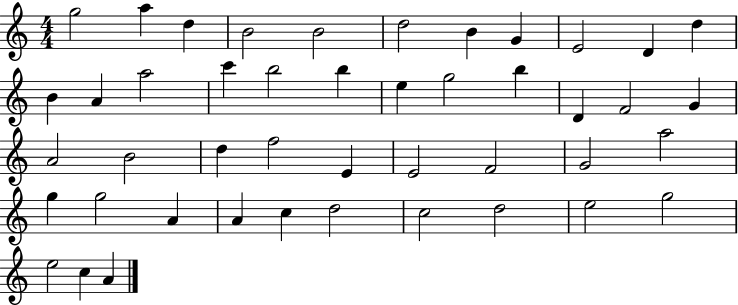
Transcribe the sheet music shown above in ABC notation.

X:1
T:
M:4/4
L:1/8
K:C
g4 a2 d2 | B4 B4 | d4 B2 G2 | E4 D2 d2 |
B2 A2 a4 | c'2 b4 b2 | e2 g4 b2 | D2 F4 G2 |
A4 B4 | d2 f4 E2 | E4 F4 | G4 a4 |
g2 g4 A2 | A2 c2 d4 | c4 d4 | e4 g4 |
e4 c2 A2 |]